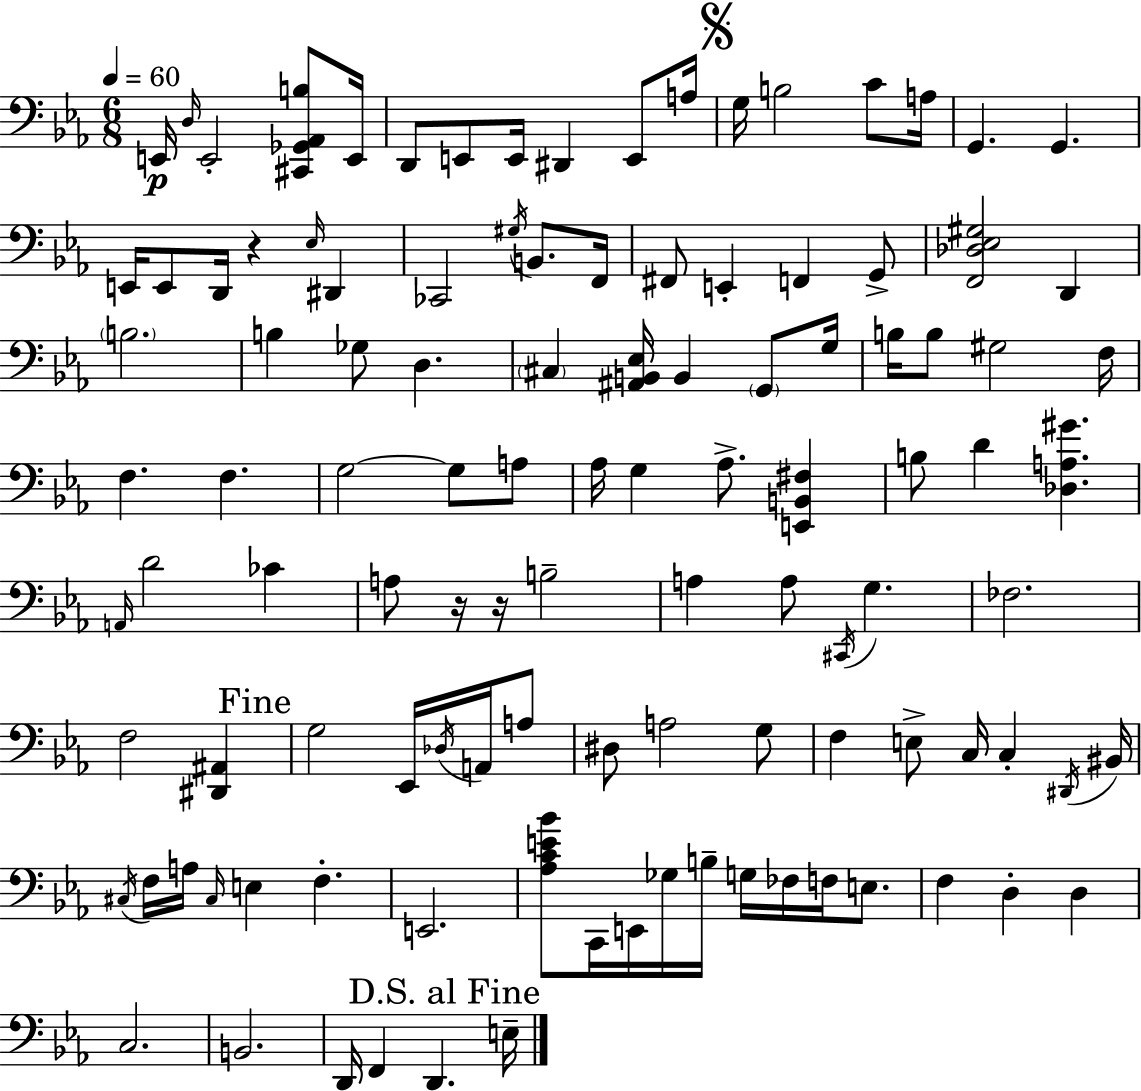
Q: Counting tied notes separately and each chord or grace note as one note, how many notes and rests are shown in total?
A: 111